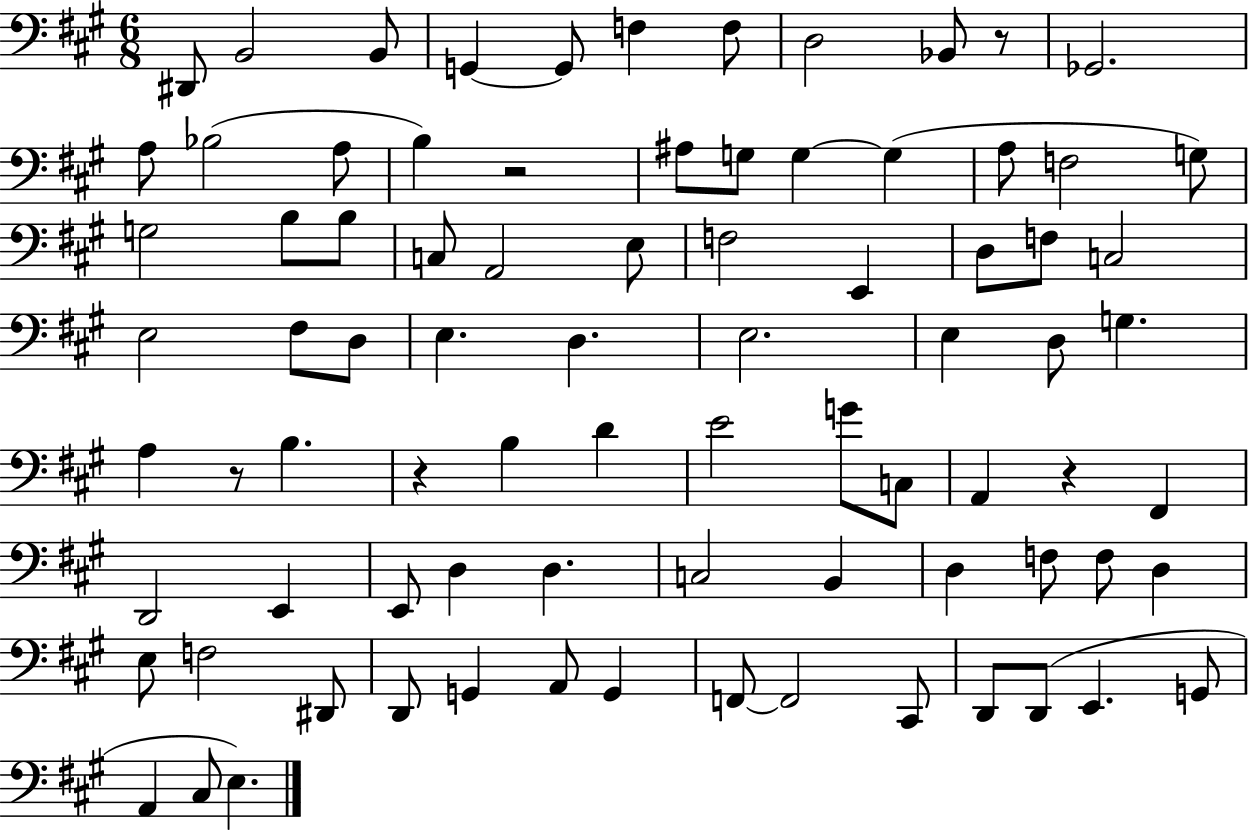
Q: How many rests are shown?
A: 5